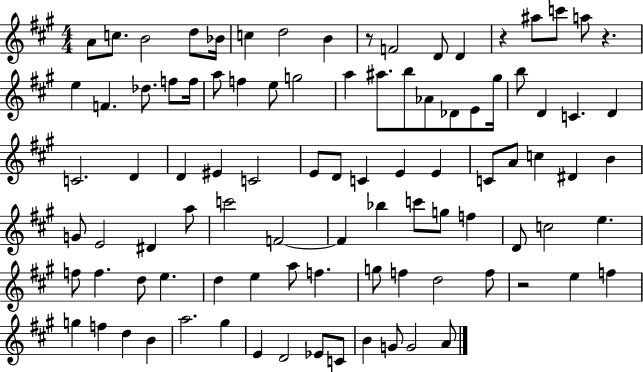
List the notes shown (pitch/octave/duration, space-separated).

A4/e C5/e. B4/h D5/e Bb4/s C5/q D5/h B4/q R/e F4/h D4/e D4/q R/q A#5/e C6/e A5/e R/q. E5/q F4/q. Db5/e. F5/e F5/s A5/e F5/q E5/e G5/h A5/q A#5/e. B5/e Ab4/e Db4/e E4/e G#5/s B5/e D4/q C4/q. D4/q C4/h. D4/q D4/q E#4/q C4/h E4/e D4/e C4/q E4/q E4/q C4/e A4/e C5/q D#4/q B4/q G4/e E4/h D#4/q A5/e C6/h F4/h F4/q Bb5/q C6/e G5/e F5/q D4/e C5/h E5/q. F5/e F5/q. D5/e E5/q. D5/q E5/q A5/e F5/q. G5/e F5/q D5/h F5/e R/h E5/q F5/q G5/q F5/q D5/q B4/q A5/h. G#5/q E4/q D4/h Eb4/e C4/e B4/q G4/e G4/h A4/e